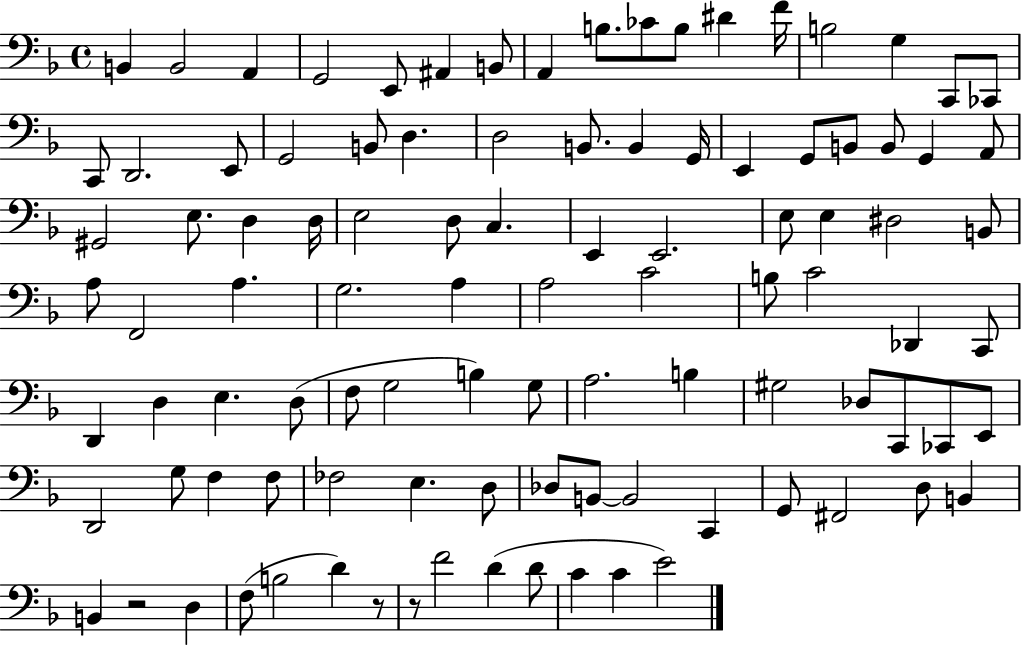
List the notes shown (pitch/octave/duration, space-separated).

B2/q B2/h A2/q G2/h E2/e A#2/q B2/e A2/q B3/e. Cb4/e B3/e D#4/q F4/s B3/h G3/q C2/e Cb2/e C2/e D2/h. E2/e G2/h B2/e D3/q. D3/h B2/e. B2/q G2/s E2/q G2/e B2/e B2/e G2/q A2/e G#2/h E3/e. D3/q D3/s E3/h D3/e C3/q. E2/q E2/h. E3/e E3/q D#3/h B2/e A3/e F2/h A3/q. G3/h. A3/q A3/h C4/h B3/e C4/h Db2/q C2/e D2/q D3/q E3/q. D3/e F3/e G3/h B3/q G3/e A3/h. B3/q G#3/h Db3/e C2/e Cb2/e E2/e D2/h G3/e F3/q F3/e Fb3/h E3/q. D3/e Db3/e B2/e B2/h C2/q G2/e F#2/h D3/e B2/q B2/q R/h D3/q F3/e B3/h D4/q R/e R/e F4/h D4/q D4/e C4/q C4/q E4/h